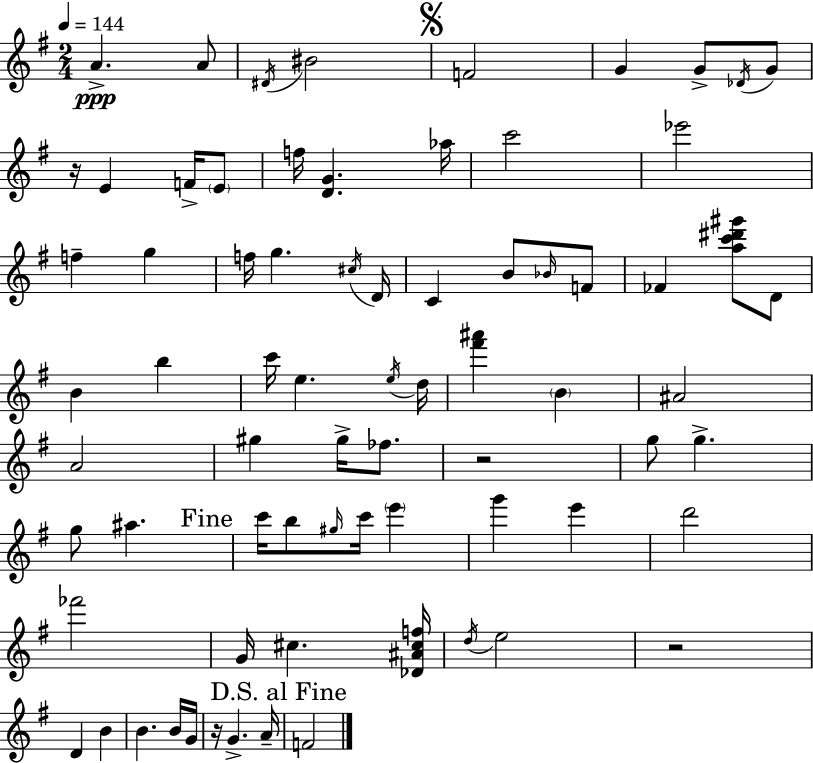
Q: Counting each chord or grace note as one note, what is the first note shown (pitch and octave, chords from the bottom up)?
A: A4